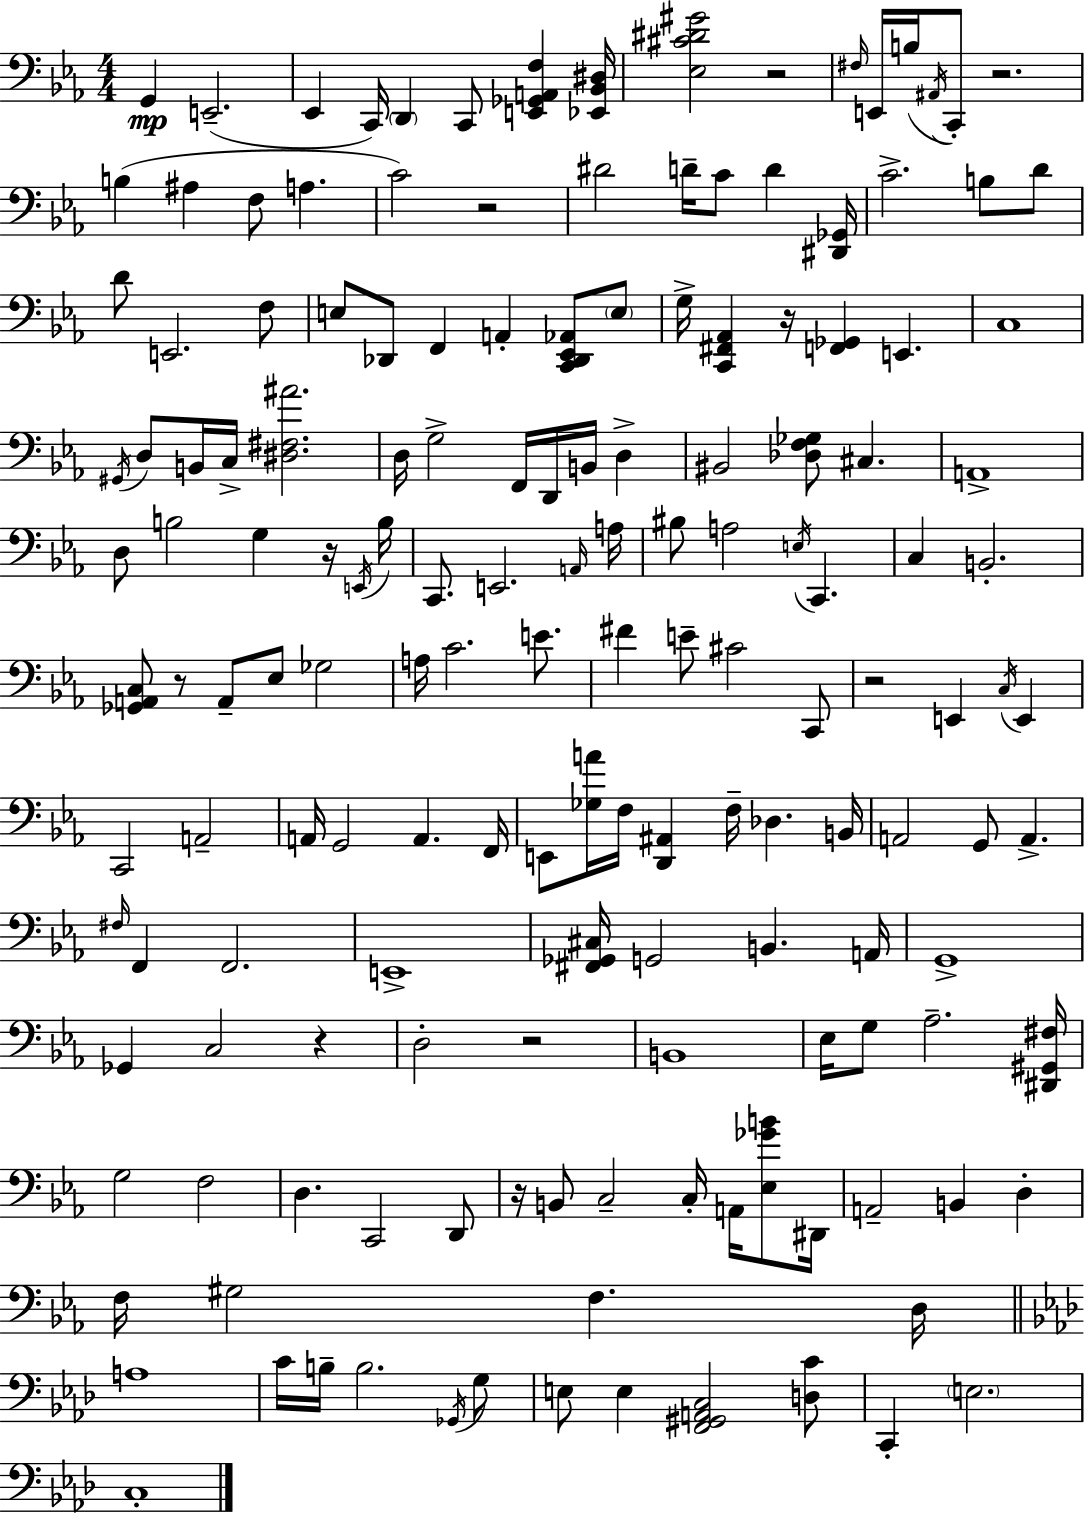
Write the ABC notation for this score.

X:1
T:
M:4/4
L:1/8
K:Cm clef=bass
!mp!G,,2 (!tenuto!=E,,6 | E,,2 C,,/2) D,,2 C,, [=E,,_G,,=A,,F,]2 [_E,,B,,^D,]/2 | [E,^C^D^G]4 z4 | {^F,/2} =E,,/2 (=B,/2 {/^A,,/2} .C,,) z6 |
(=B,2 ^A,2 F, =A,3 | C4) z4 | ^D4 !tenuto!=D/2 C =D2 [^D,,_G,,]/2 | !accent!C6 =B, D |
D =E,,6 F, | =E, _D,, F,,2 .=A,,2 [C,,_D,,_E,,_A,,] =E, | !accent!G,/2 [C,,^F,,A,,]2 z/2 [=F,,_G,,]2 =E,,3 | C,8 |
{/^G,,/2} D, =B,,/2 !accent!C,/2 [^D,^F,^A]6 | D,/2 !accent!G,4 F,,/2 D,,/2 =B,,/2 !accent!D,2 | ^B,,4 [_D,F,_G,] ^C,3 | !accent!=A,,8 |
D, =B,4 G,2 z/2 {/=E,,/2} =B,/2 | C,,3/2 =E,,6 {=A,,/2} =A,/2 | ^B, =A,4 {/=E,/2} C,,3 | C,2 .=B,,6 |
[_G,,=A,,C,] z !tenuto!=A,, E, _G,4 | =A,/2 C6 =E3/2 | ^F2 !tenuto!=E ^C4 =C,, | z4 =E,,2 {/C,/2} =E,,2 |
C,,4 !tenuto!=A,,4 | =A,,/2 G,,4 =A,,3 F,,/2 | =E,, [_G,=A]/2 F,/2 [D,,^A,,]2 !tenuto!F,/2 _D,3 =B,,/2 | =A,,4 G,, !accent!=A,,3 |
{^F,/2} =F,,2 =F,,6 | !accent!=E,,8 | [^F,,_G,,^C,]/2 =G,,4 =B,,3 =A,,/2 | !accent!G,,8 |
_G,,2 C,4 z2 | .D,4 z4 | =B,,8 | E,/2 G, !tenuto!A,6 [^D,,^G,,^F,]/2 |
G,4 F,4 | D,3 C,,4 D,, | z/2 =B,, !tenuto!C,4 .C,/2 =A,,/2 [E,_G=B] ^D,,/2 | !tenuto!=A,,4 =B,,2 .D,2 |
F,/2 ^G,4 F,3 D,/2 ||
K:Ab clef=bass
=A,8 | C/2 !tenuto!=B,/2 =B,6 {/_G,,/2} =G, | =E, =E,2 [F,,^G,,=A,,C,]4 [=D,C] | .C,,2 =E,6 |
.C,8 |]